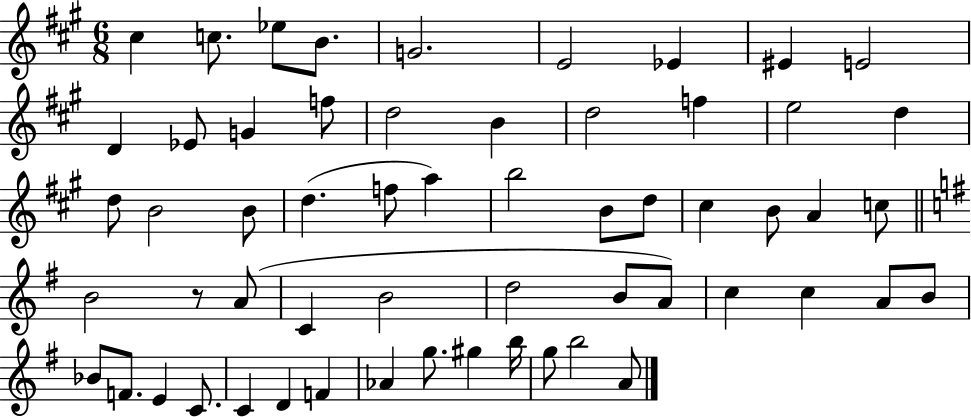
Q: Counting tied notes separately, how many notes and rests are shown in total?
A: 58